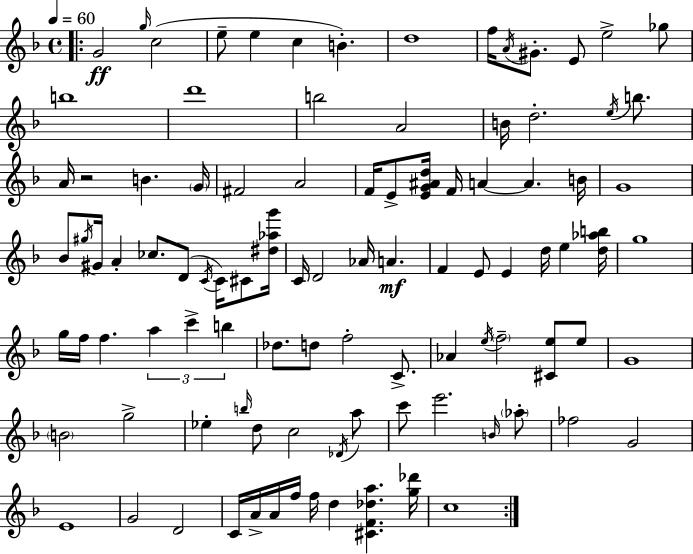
G4/h {G5/s} C5/h E5/e E5/q C5/q B4/q. D5/w F5/s {A4/s} G#4/e. E4/e E5/h Gb5/e B5/w D6/w B5/h A4/h B4/s D5/h. {E5/s} B5/e. A4/s R/h B4/q. G4/s F#4/h A4/h F4/s E4/e [E4,G4,A#4,D5]/s F4/s A4/q A4/q. B4/s G4/w Bb4/e {G#5/s} G#4/s A4/q Cb5/e. D4/e {C4/s} C4/s C#4/e [D#5,Ab5,G6]/s C4/s D4/h Ab4/s A4/q. F4/q E4/e E4/q D5/s E5/q [D5,Ab5,B5]/s G5/w G5/s F5/s F5/q. 3(A5/q C6/q B5/q) Db5/e. D5/e F5/h C4/e. Ab4/q {E5/s} F5/h [C#4,E5]/e E5/e G4/w B4/h G5/h Eb5/q {B5/s} D5/e C5/h {Db4/s} A5/e C6/e E6/h. {B4/s} Ab5/e Fb5/h G4/h E4/w G4/h D4/h C4/s A4/s A4/s F5/s F5/s D5/q [C#4,F4,Db5,A5]/q. [G5,Db6]/s C5/w